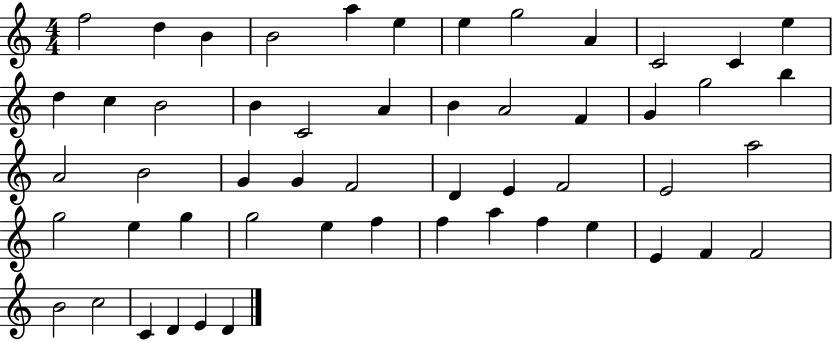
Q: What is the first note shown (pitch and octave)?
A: F5